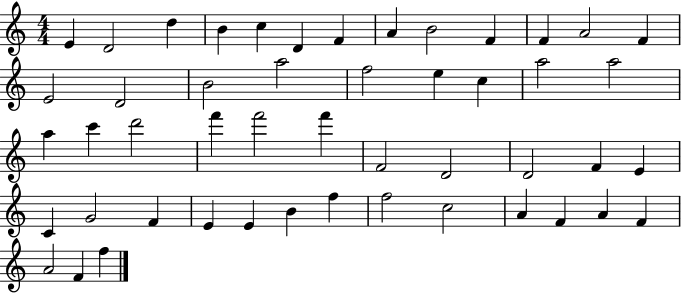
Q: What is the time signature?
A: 4/4